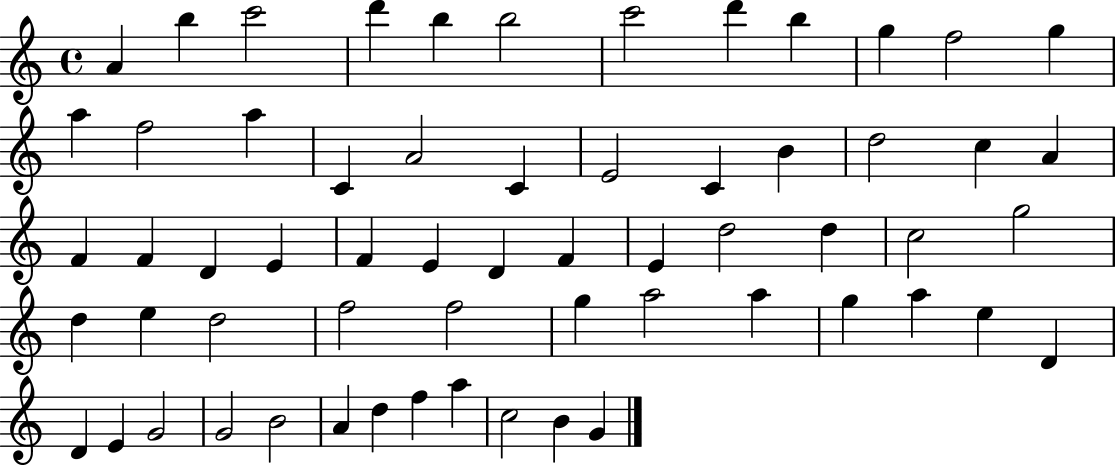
A4/q B5/q C6/h D6/q B5/q B5/h C6/h D6/q B5/q G5/q F5/h G5/q A5/q F5/h A5/q C4/q A4/h C4/q E4/h C4/q B4/q D5/h C5/q A4/q F4/q F4/q D4/q E4/q F4/q E4/q D4/q F4/q E4/q D5/h D5/q C5/h G5/h D5/q E5/q D5/h F5/h F5/h G5/q A5/h A5/q G5/q A5/q E5/q D4/q D4/q E4/q G4/h G4/h B4/h A4/q D5/q F5/q A5/q C5/h B4/q G4/q